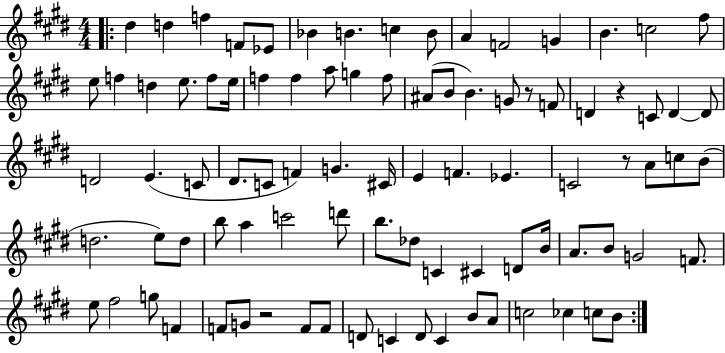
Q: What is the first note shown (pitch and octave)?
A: D#5